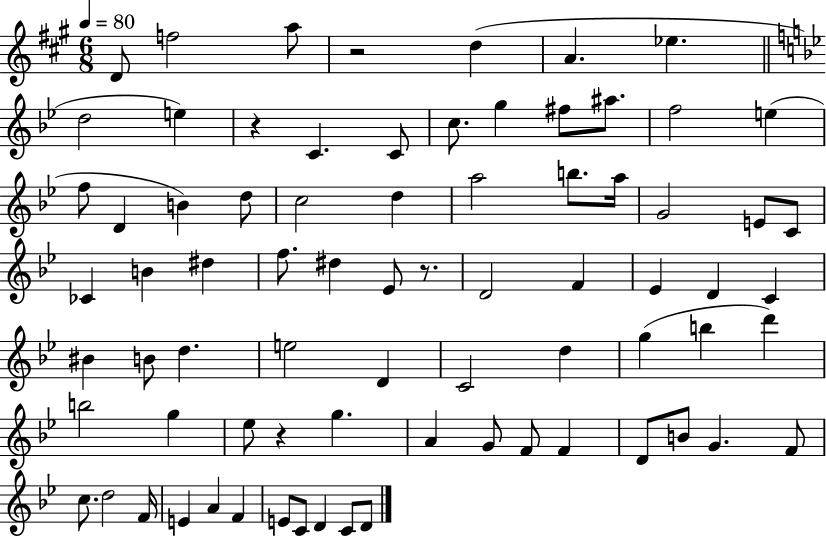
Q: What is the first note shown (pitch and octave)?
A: D4